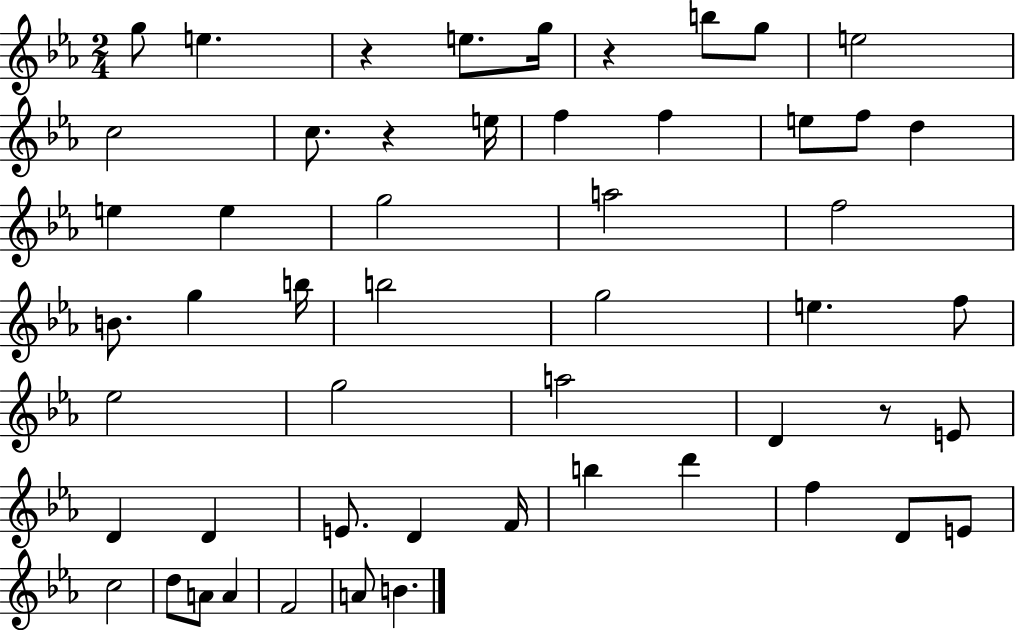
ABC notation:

X:1
T:
M:2/4
L:1/8
K:Eb
g =e3 | z2 =e3/2 g/2 | z2 =b g | =e4 |
c4 | c3/2 z2 =e/2 | f2 f2 | =e f d2 |
=e2 =e2 | g4 | =a4 | f4 |
=B3/2 g2 =b/2 | =b4 | g4 | =e3 f |
e4 | g4 | =a4 | D2 z =E |
D2 D2 | =E3/2 D2 F/2 | =b2 d'2 | f2 D =E |
c4 | d =A =A2 | F4 | =A =B3 |]